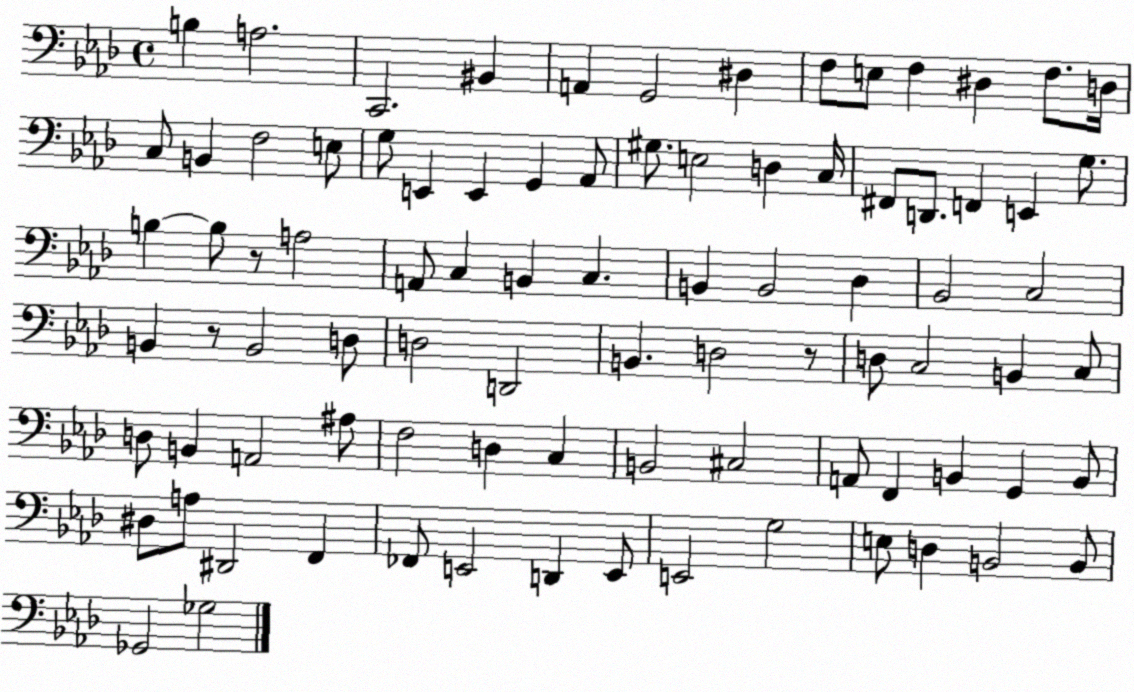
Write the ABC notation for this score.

X:1
T:
M:C
L:1/8
K:Ab clef=bass
=B,2 =A,6 | C,,6 ^B,,2 | =A,,2 G,,4 ^D,2 | F, =E, F,2 ^D,2 F,3/2 =D,/2 |
C, =B,,2 F,4 =E, | G, =E,,2 =E,,2 G,,2 A,, | ^G,3/2 =E,4 =D,2 C,/2 | ^F,, =D,,3/2 =F,,2 =E,,2 G,3/2 |
=B,2- =B, z =A,4 | =A,, C,2 =B,,2 C,3 | =B,,2 =B,,4 D,2 | B,,4 C,4 |
=B,,2 z =B,,4 =D, | =D,4 =D,,4 | =B,,3 =D,4 z | =D, C,4 =B,,2 C, |
=D, =B,,2 =A,,4 ^A, | F,4 =D,2 C,2 | =B,,4 ^C,4 | =A,, F,,2 =B,,2 G,,2 =B,, |
^D, =A, ^D,,4 F,,2 | _F,, =E,,4 =D,,2 =E,, | =E,,4 G,4 | =E, =D,2 =B,,4 =B,, |
_G,,4 _G,4 |]